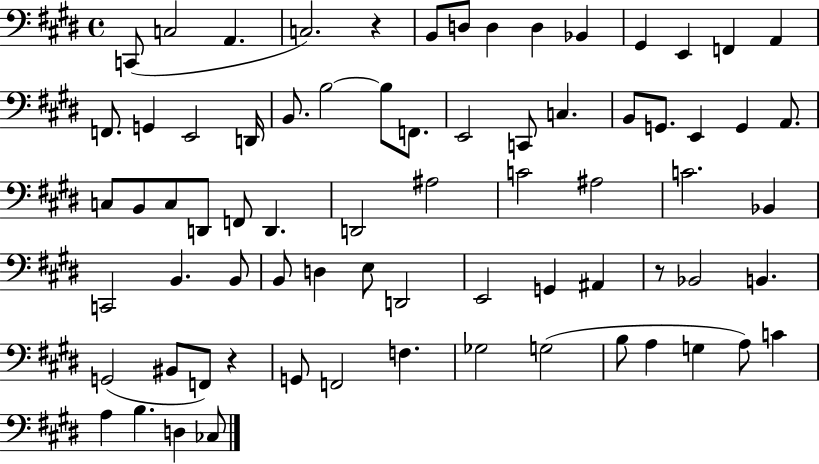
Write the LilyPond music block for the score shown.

{
  \clef bass
  \time 4/4
  \defaultTimeSignature
  \key e \major
  c,8( c2 a,4. | c2.) r4 | b,8 d8 d4 d4 bes,4 | gis,4 e,4 f,4 a,4 | \break f,8. g,4 e,2 d,16 | b,8. b2~ b8 f,8. | e,2 c,8 c4. | b,8 g,8. e,4 g,4 a,8. | \break c8 b,8 c8 d,8 f,8 d,4. | d,2 ais2 | c'2 ais2 | c'2. bes,4 | \break c,2 b,4. b,8 | b,8 d4 e8 d,2 | e,2 g,4 ais,4 | r8 bes,2 b,4. | \break g,2( bis,8 f,8) r4 | g,8 f,2 f4. | ges2 g2( | b8 a4 g4 a8) c'4 | \break a4 b4. d4 ces8 | \bar "|."
}